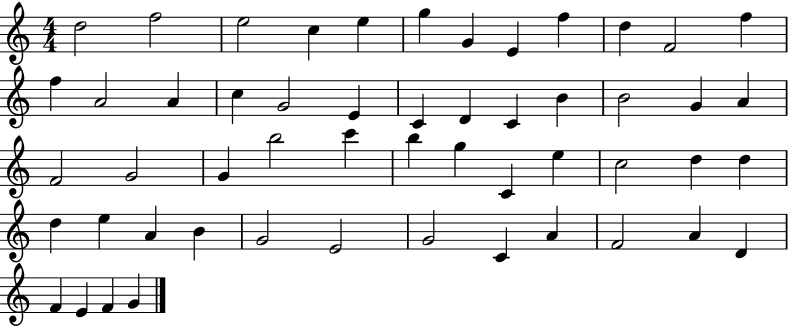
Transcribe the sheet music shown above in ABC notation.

X:1
T:
M:4/4
L:1/8
K:C
d4 f4 | e4 c2 e2 | g2 G2 E2 f2 | d2 F4 f2 |
f2 A4 A2 | c2 G4 E2 | C2 D2 C2 B2 | B4 G2 A2 |
F4 G4 | G2 b4 c'2 | b2 g2 C2 e2 | c4 d2 d2 |
d2 e2 A2 B2 | G4 E4 | G4 C2 A2 | F4 A2 D2 |
F2 E2 F2 G2 |]